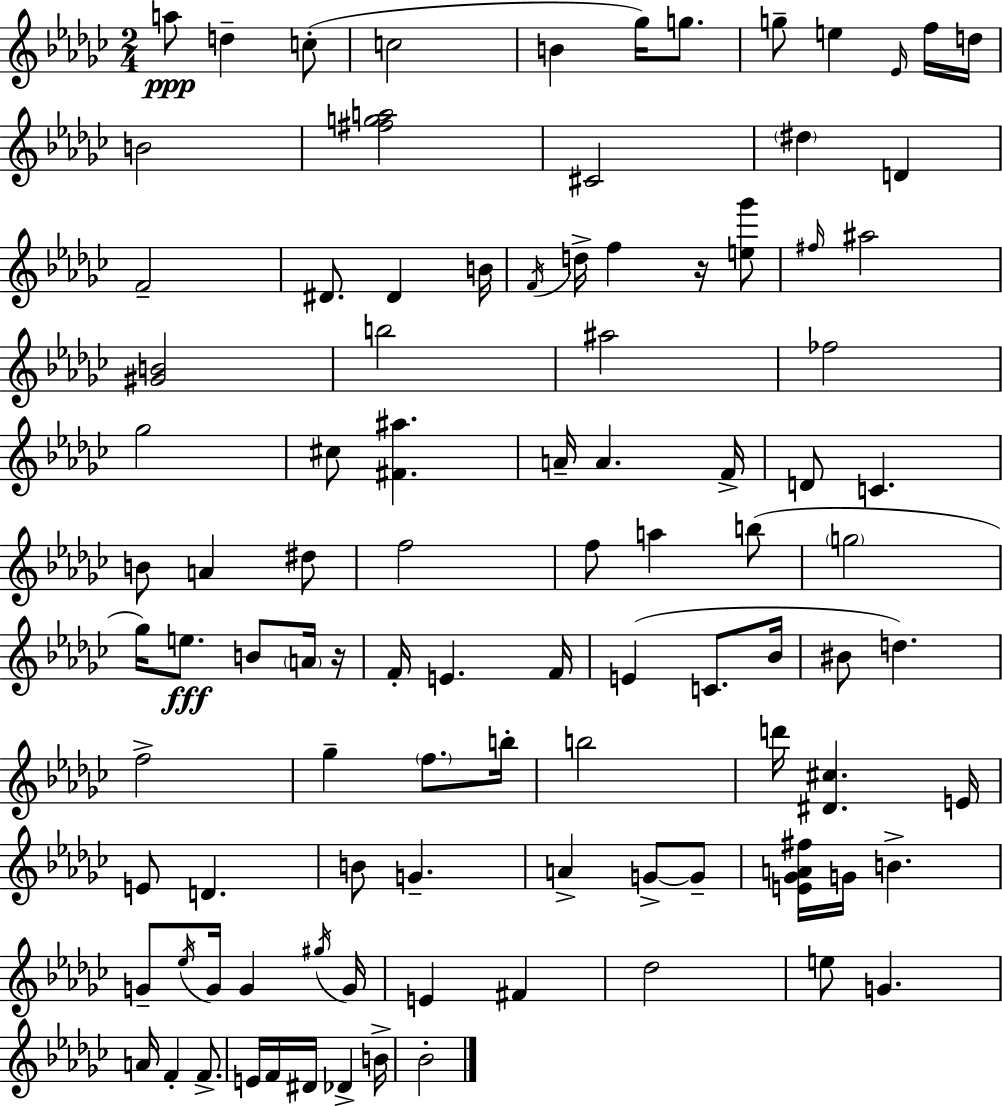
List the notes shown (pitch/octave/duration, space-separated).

A5/e D5/q C5/e C5/h B4/q Gb5/s G5/e. G5/e E5/q {Eb4/s} F5/s D5/s B4/h [F#5,G5,A5]/h C#4/h D#5/q D4/q F4/h D#4/e. D#4/q B4/s {F4/s} D5/s F5/q R/s [E5,Gb6]/e {F#5/s} A#5/h [G#4,B4]/h B5/h A#5/h Fb5/h Gb5/h C#5/e [F#4,A#5]/q. A4/s A4/q. F4/s D4/e C4/q. B4/e A4/q D#5/e F5/h F5/e A5/q B5/e G5/h Gb5/s E5/e. B4/e A4/s R/s F4/s E4/q. F4/s E4/q C4/e. Bb4/s B#4/e D5/q. F5/h Gb5/q F5/e. B5/s B5/h D6/s [D#4,C#5]/q. E4/s E4/e D4/q. B4/e G4/q. A4/q G4/e G4/e [E4,Gb4,A4,F#5]/s G4/s B4/q. G4/e {Eb5/s} G4/s G4/q {G#5/s} G4/s E4/q F#4/q Db5/h E5/e G4/q. A4/s F4/q F4/e. E4/s F4/s D#4/s Db4/q B4/s Bb4/h